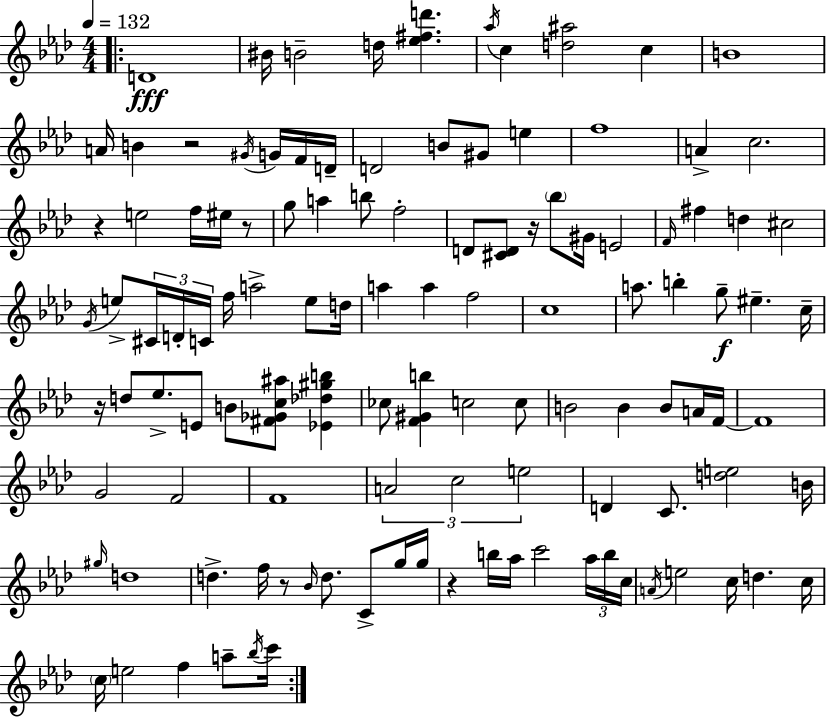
D4/w B#4/s B4/h D5/s [Eb5,F#5,D6]/q. {Ab5/s} C5/q [D5,A#5]/h C5/q B4/w A4/s B4/q R/h {G#4/s} G4/s F4/s D4/s D4/h B4/e G#4/e E5/q F5/w A4/q C5/h. R/q E5/h F5/s E#5/s R/e G5/e A5/q B5/e F5/h D4/e [C#4,D4]/e R/s Bb5/e G#4/s E4/h {F4/s} F#5/q D5/q C#5/h {G4/s} E5/e 3(C#4/s D4/s C4/s) F5/s A5/h E5/e D5/s A5/q A5/q F5/h C5/w A5/e. B5/q G5/e E#5/q. C5/s R/s D5/e Eb5/e. E4/e B4/e [F#4,Gb4,C5,A#5]/e [Eb4,Db5,G#5,B5]/q Cb5/e [F4,G#4,B5]/q C5/h C5/e B4/h B4/q B4/e A4/s F4/s F4/w G4/h F4/h F4/w 3(A4/h C5/h E5/h) D4/q C4/e. [D5,E5]/h B4/s {G#5/s} D5/w D5/q. F5/s R/e {Bb4/s} D5/e. C4/e G5/s G5/s R/q B5/s Ab5/s C6/h 3(Ab5/s B5/s C5/s) {A4/s} E5/h C5/s D5/q. C5/s C5/s E5/h F5/q A5/e {Bb5/s} C6/s